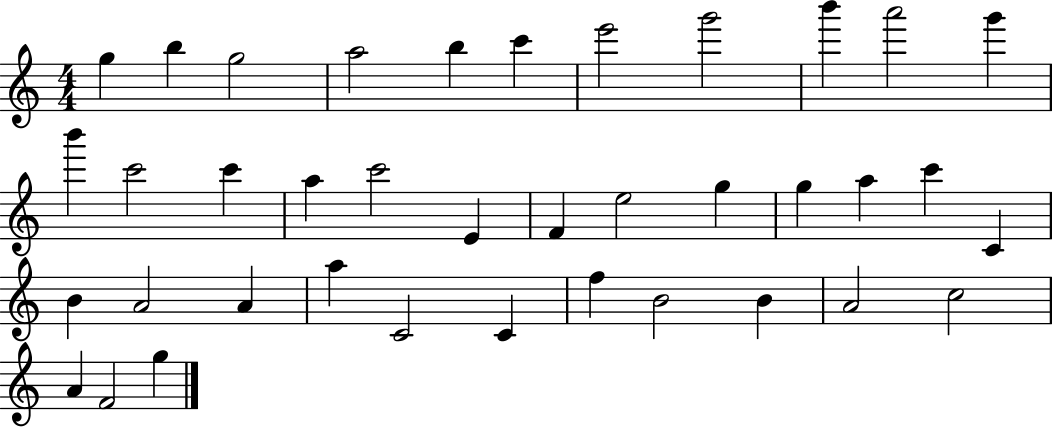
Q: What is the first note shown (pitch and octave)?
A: G5